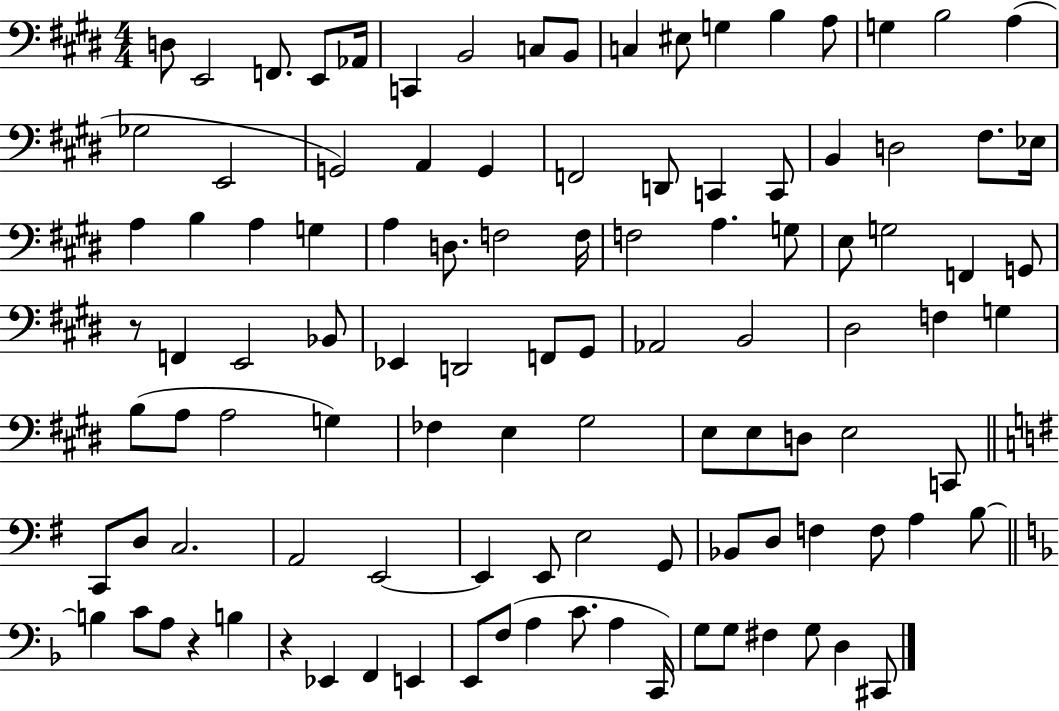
X:1
T:
M:4/4
L:1/8
K:E clef=bass
=D, E,,4 =F,,3/2 E,, _A,,/2 | =C,,2 B,,4 =C, B,, | =C,2 ^E, =G,2 B,2 A, | =G,2 B,4 (A,2 |
_G,4 E,,4 | =G,,4) A,,2 =G,,2 | =F,,4 =D,, =C,,2 =C,, | B,,2 =D,4 F,3/2 _E,/2 |
A,2 B,2 A,2 =G,2 | A,2 =D,3/2 =F,4 =F,/2 | =F,4 A,3 =G, | E, =G,4 =F,,2 =G,, |
z =F,,2 E,,4 _B,, | _E,,2 =D,,4 =F,, G,, | _A,,4 B,,4 | D,4 =F,2 =G,2 |
(B, A, A,4 =G,2) | _F,2 E,2 G,4 | E, E, =D, E,4 =C,, ||
K:Em clef=bass
C,, D, C,6 | A,,4 E,,4- | E,,2 E,, E,4 G,, | _B,, D, =F,2 =F, A,2 =B,- ||
K:Dm clef=bass
=B,2 C A, z2 =B,2 | z2 _E,,2 F,,2 =E,,2 | E,, (F, A,2 C3/2 A,2 C,,/2) | G, G, ^F,2 G, D,2 ^C,, |]